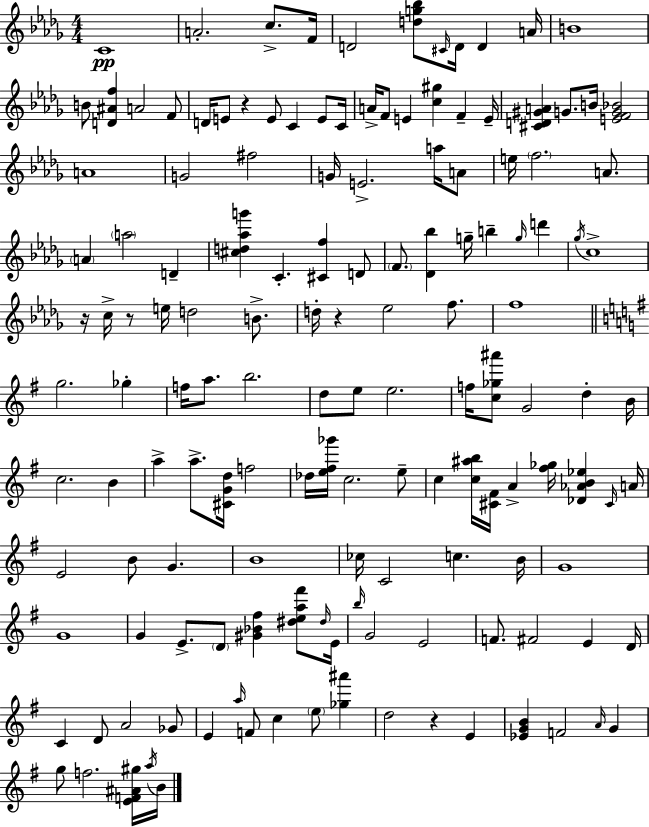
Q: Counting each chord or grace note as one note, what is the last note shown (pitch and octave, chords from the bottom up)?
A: B4